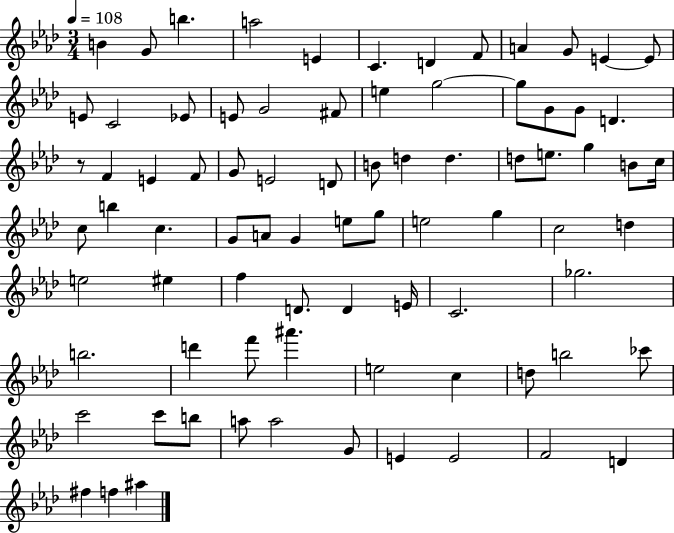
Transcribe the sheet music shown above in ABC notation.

X:1
T:
M:3/4
L:1/8
Q:1/4=108
K:Ab
=B2 G =b3 | =a4 =E2 | C3 =D2 F | =A2 G =E2- =E |
=E C4 _E | =E G4 ^F | =e2 g4- | g G G =D3 |
z F2 =E2 F | G =E4 =D | =B =d2 =d3 | =d =e3/2 g2 =B c/2 |
c =b2 c3 | G =A G2 =e g | =e4 g2 | c4 =d2 |
=e4 ^e2 | f2 =D3/2 =D2 =E/2 | C6 | _g6 |
=b6 | =d'2 f' ^a'3 | =e4 c2 | =d =b4 _c' |
c'4 c' =b | =a =a4 G | =E2 =E4 | F4 =D2 |
^f2 =f2 ^a2 |]